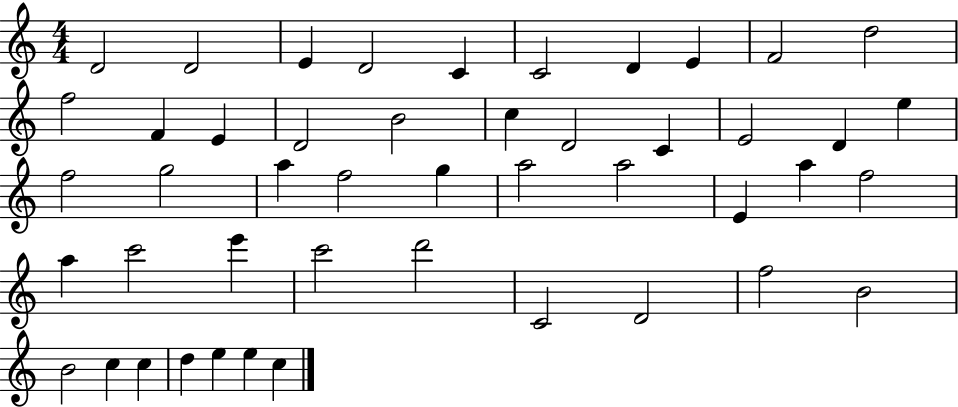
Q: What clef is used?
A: treble